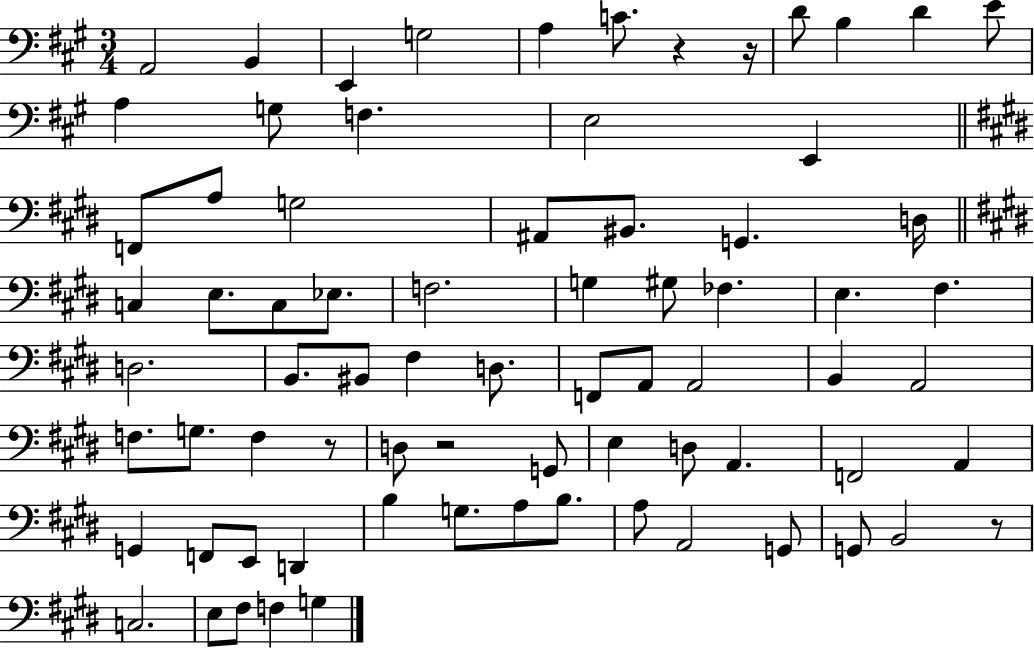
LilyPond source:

{
  \clef bass
  \numericTimeSignature
  \time 3/4
  \key a \major
  a,2 b,4 | e,4 g2 | a4 c'8. r4 r16 | d'8 b4 d'4 e'8 | \break a4 g8 f4. | e2 e,4 | \bar "||" \break \key e \major f,8 a8 g2 | ais,8 bis,8. g,4. d16 | \bar "||" \break \key e \major c4 e8. c8 ees8. | f2. | g4 gis8 fes4. | e4. fis4. | \break d2. | b,8. bis,8 fis4 d8. | f,8 a,8 a,2 | b,4 a,2 | \break f8. g8. f4 r8 | d8 r2 g,8 | e4 d8 a,4. | f,2 a,4 | \break g,4 f,8 e,8 d,4 | b4 g8. a8 b8. | a8 a,2 g,8 | g,8 b,2 r8 | \break c2. | e8 fis8 f4 g4 | \bar "|."
}